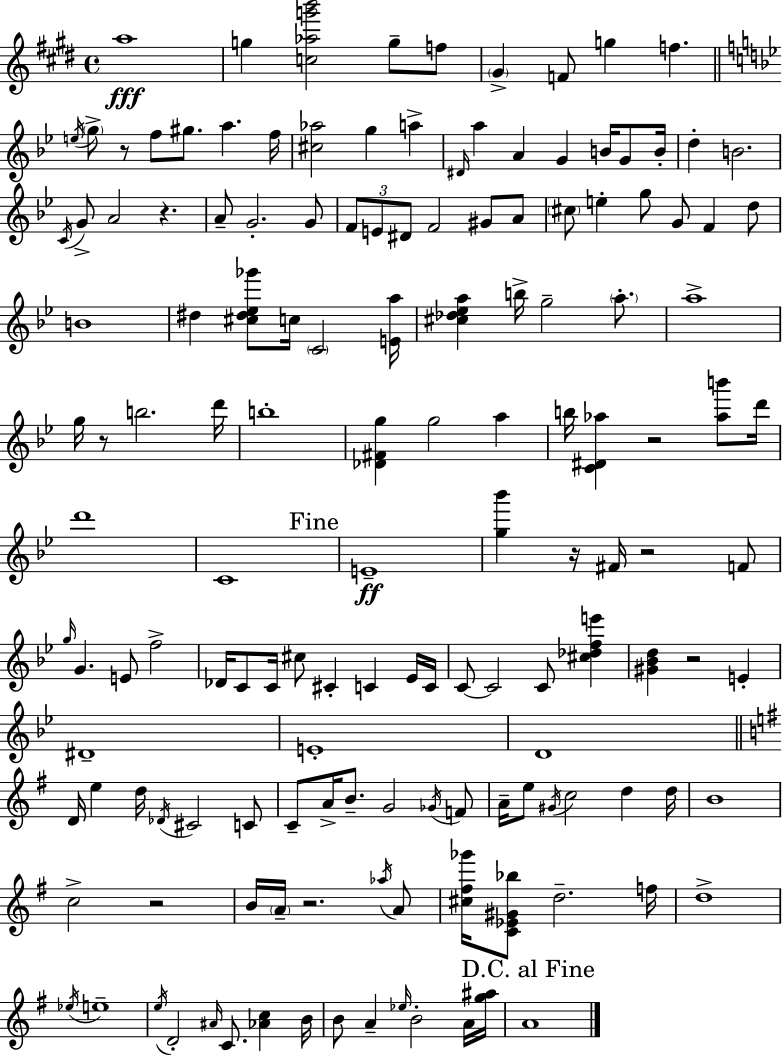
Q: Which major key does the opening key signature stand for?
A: E major